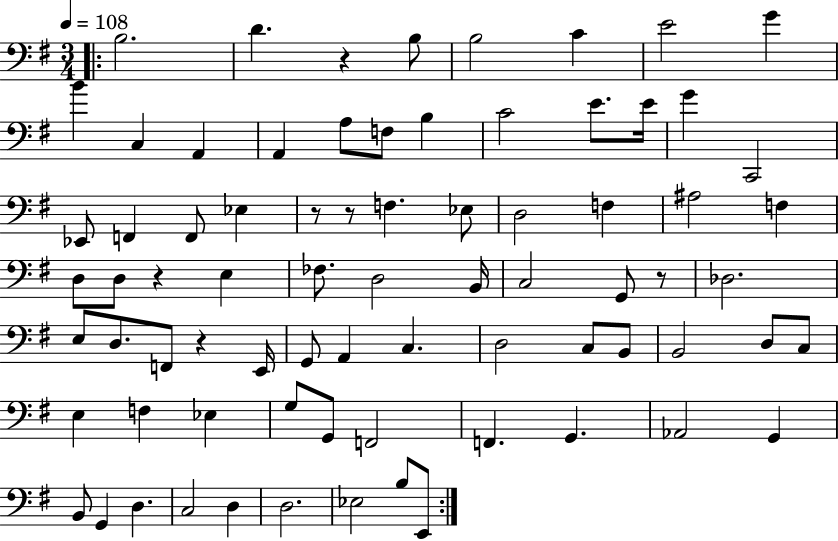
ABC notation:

X:1
T:
M:3/4
L:1/8
Q:1/4=108
K:G clef=bass
|: B,6 | D3 z2 B, | B,4 C2 | E4 G2 |
B2 C,2 A,,2 | A,,2 A, =F, B,2 | C4 E3/2 E/2 | G2 C,,4 |
_E,, =F,,2 =F,, _E,2 | z z =F,3 _E, | D,4 =F,2 | ^A,4 =F,2 |
D, D, z2 E,2 | _F,3/2 D,4 B,,/2 | C,4 G,, z | _D,6 |
E, D,3/2 =F,, z2 E,,/2 | G,, A,,2 C,3 | D,4 C, B,, | B,,4 D, C, |
E,2 =F,2 _E,2 | G, G,, =F,,4 | =F,,3 G,,3 | _A,,4 G,,2 |
B,, G,,2 D,3 | C,4 D,2 | D,6 | _E,4 B, =E,, :|